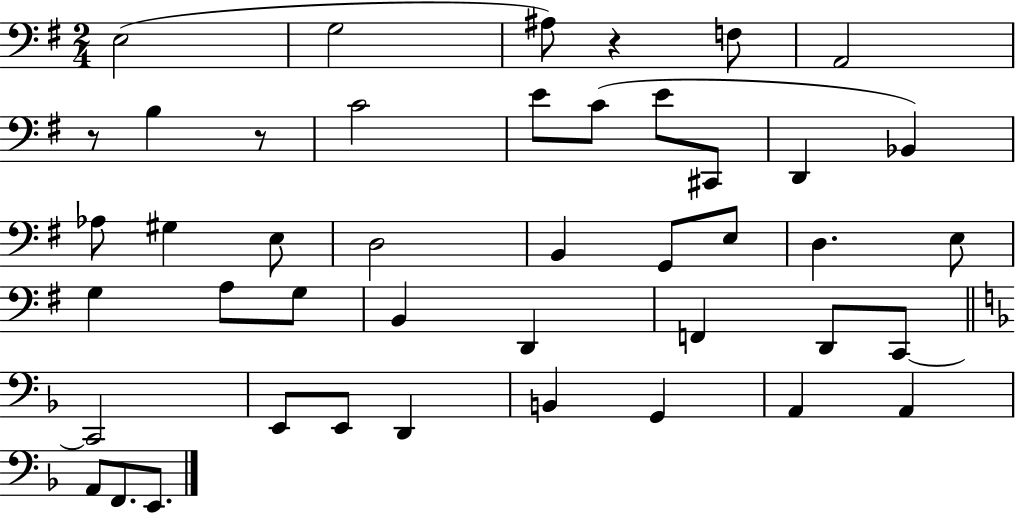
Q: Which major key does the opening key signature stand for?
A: G major